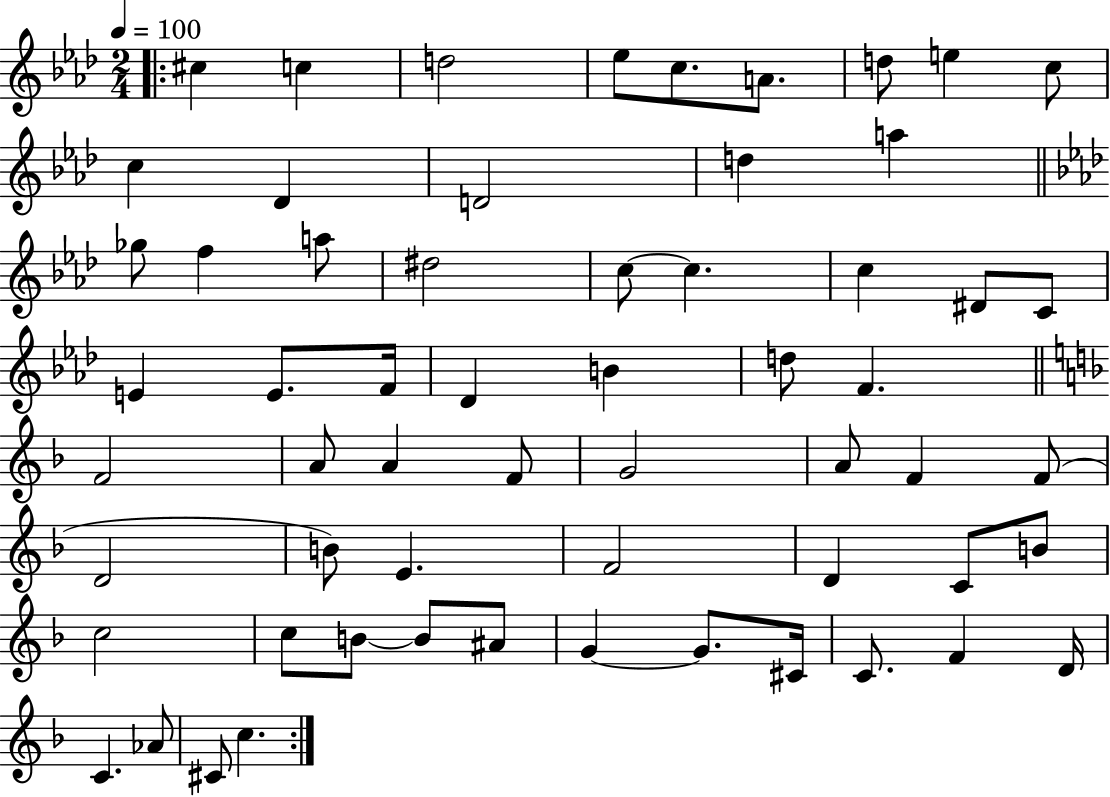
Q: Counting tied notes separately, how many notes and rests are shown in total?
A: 60